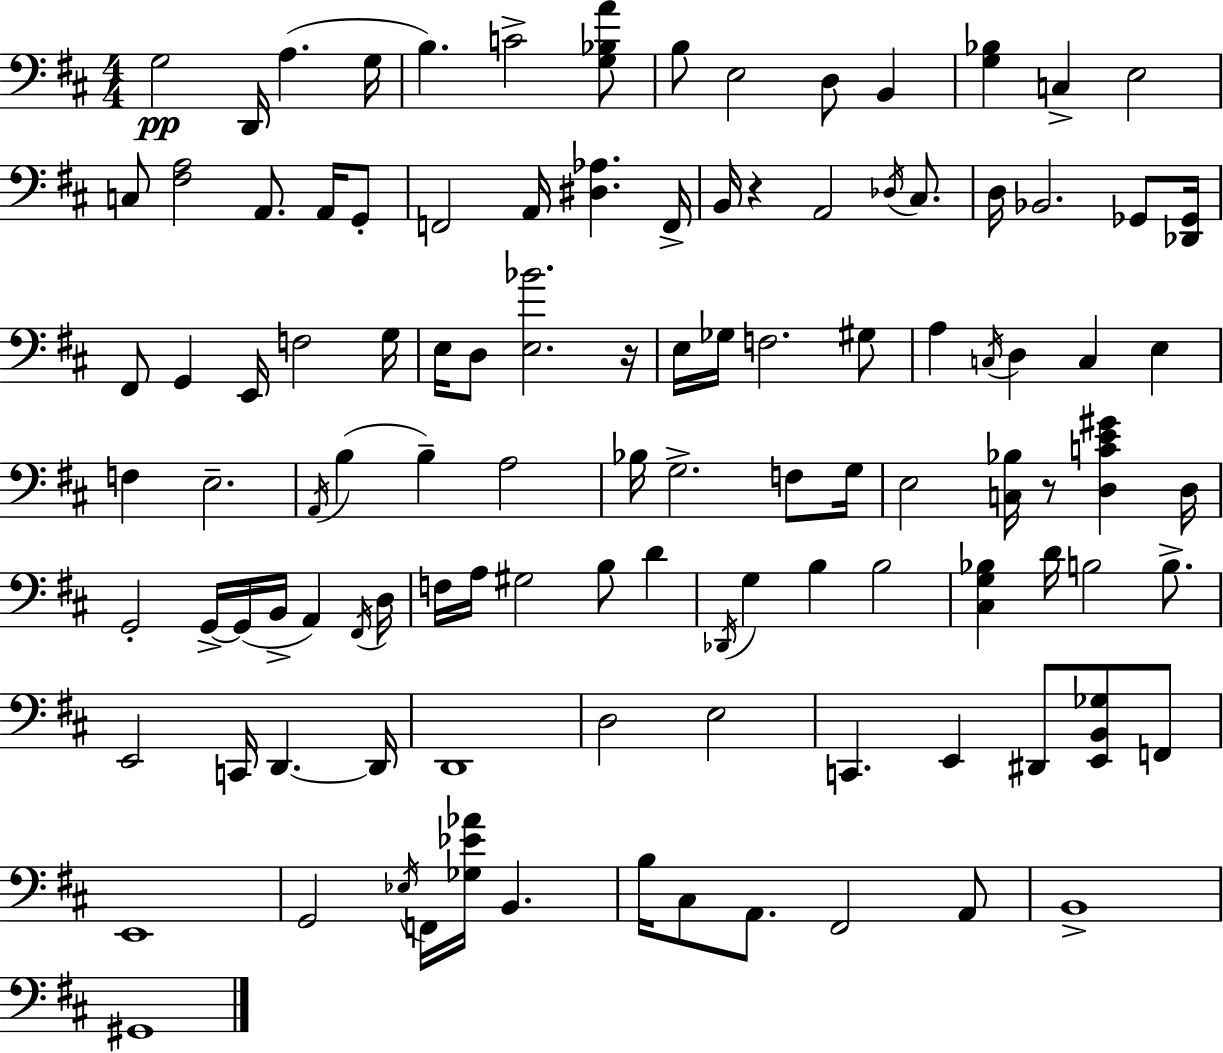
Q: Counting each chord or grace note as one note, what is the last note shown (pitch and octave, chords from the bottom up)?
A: G#2